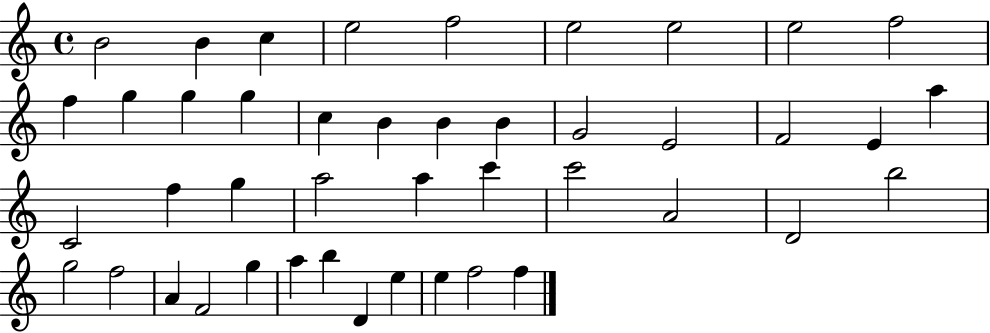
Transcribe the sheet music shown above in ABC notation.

X:1
T:
M:C
L:1/8
K:C
B4 B2 c2 | e4 f4 | e4 e4 | e4 f4 |
f2 g2 g2 g2 | c2 B2 B2 B2 | G4 E4 | F4 E2 a2 |
C4 f2 g2 | a4 a2 c'2 | c'4 A4 | D4 b4 |
g4 f4 | A2 F4 g2 | a2 b2 D2 e2 | e2 f4 f2 |]